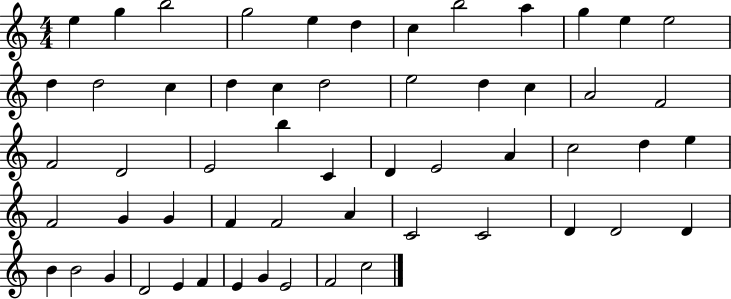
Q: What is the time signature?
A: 4/4